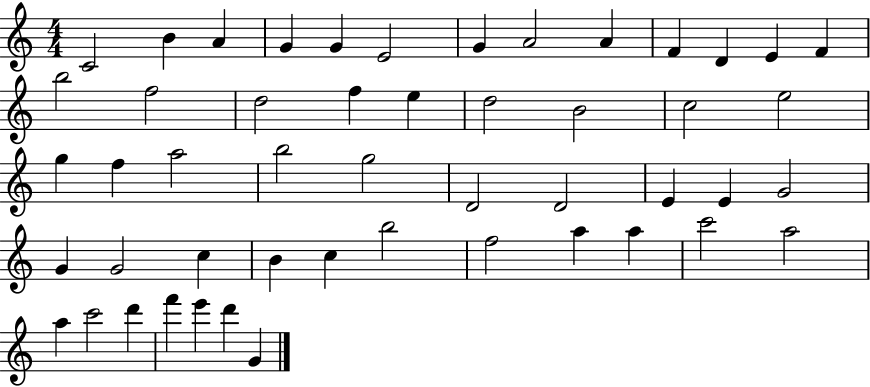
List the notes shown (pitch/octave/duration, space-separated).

C4/h B4/q A4/q G4/q G4/q E4/h G4/q A4/h A4/q F4/q D4/q E4/q F4/q B5/h F5/h D5/h F5/q E5/q D5/h B4/h C5/h E5/h G5/q F5/q A5/h B5/h G5/h D4/h D4/h E4/q E4/q G4/h G4/q G4/h C5/q B4/q C5/q B5/h F5/h A5/q A5/q C6/h A5/h A5/q C6/h D6/q F6/q E6/q D6/q G4/q